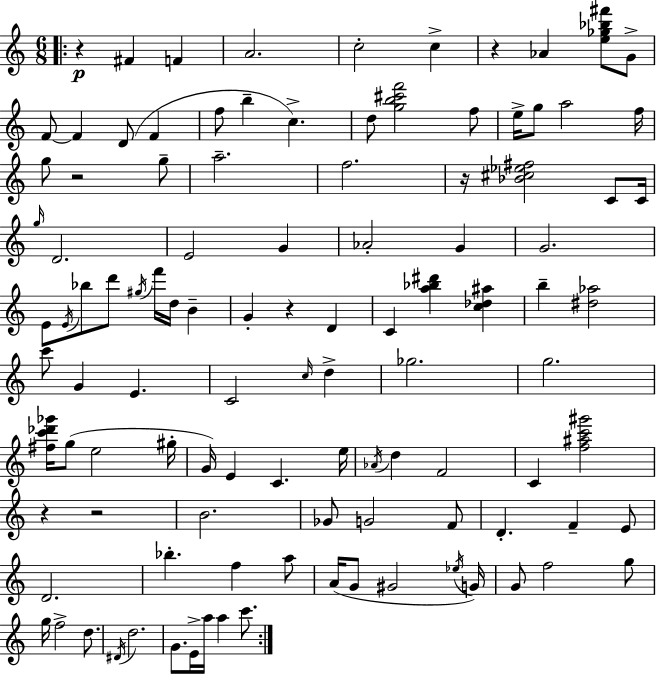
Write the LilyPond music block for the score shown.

{
  \clef treble
  \numericTimeSignature
  \time 6/8
  \key a \minor
  \repeat volta 2 { \bar ".|:" r4\p fis'4 f'4 | a'2. | c''2-. c''4-> | r4 aes'4 <e'' ges'' bes'' fis'''>8 g'8-> | \break f'8~ f'4 d'8( f'4 | f''8 b''4-- c''4.->) | d''8 <g'' b'' cis''' f'''>2 f''8 | e''16-> g''8 a''2 f''16 | \break g''8 r2 g''8-- | a''2.-- | f''2. | r16 <bes' cis'' ees'' fis''>2 c'8 c'16 | \break \grace { g''16 } d'2. | e'2 g'4 | aes'2-. g'4 | g'2. | \break e'8 \acciaccatura { e'16 } bes''8 d'''8 \acciaccatura { gis''16 } f'''16 d''16 b'4-- | g'4-. r4 d'4 | c'4 <a'' bes'' dis'''>4 <c'' des'' ais''>4 | b''4-- <dis'' aes''>2 | \break c'''8 g'4 e'4. | c'2 \grace { c''16 } d''4-> | ges''2. | g''2. | \break <fis'' c''' des''' ges'''>16 g''8( e''2 gis''16-. | g'16) e'4 c'4. e''16 | \acciaccatura { aes'16 } d''4 f'2 | c'4 <f'' ais'' c''' gis'''>2 | \break r4 r2 | b'2. | ges'8 g'2 f'8 | d'4.-. f'4-- e'8 | \break d'2. | bes''4.-. f''4 a''8 | a'16( g'8 gis'2 \acciaccatura { ees''16 } g'16) | g'8 f''2 g''8 | \break g''16 f''2-> d''8. | \acciaccatura { dis'16 } d''2. | g'8. e'16-> a''16 a''4 c'''8. | }
}